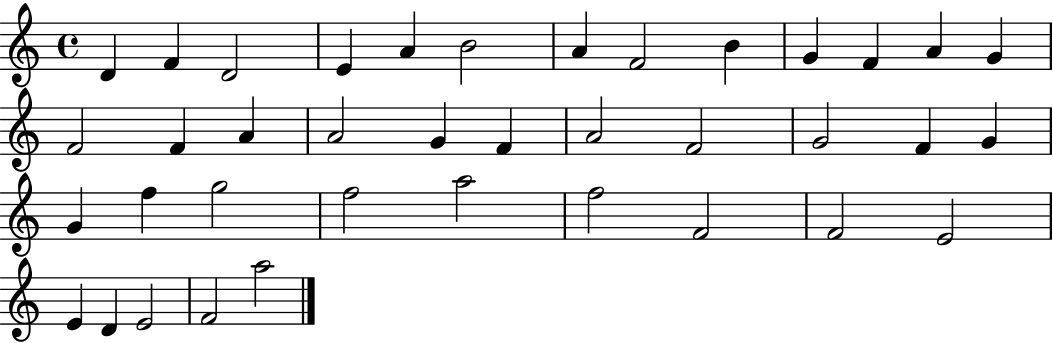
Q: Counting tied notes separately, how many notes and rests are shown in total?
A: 38